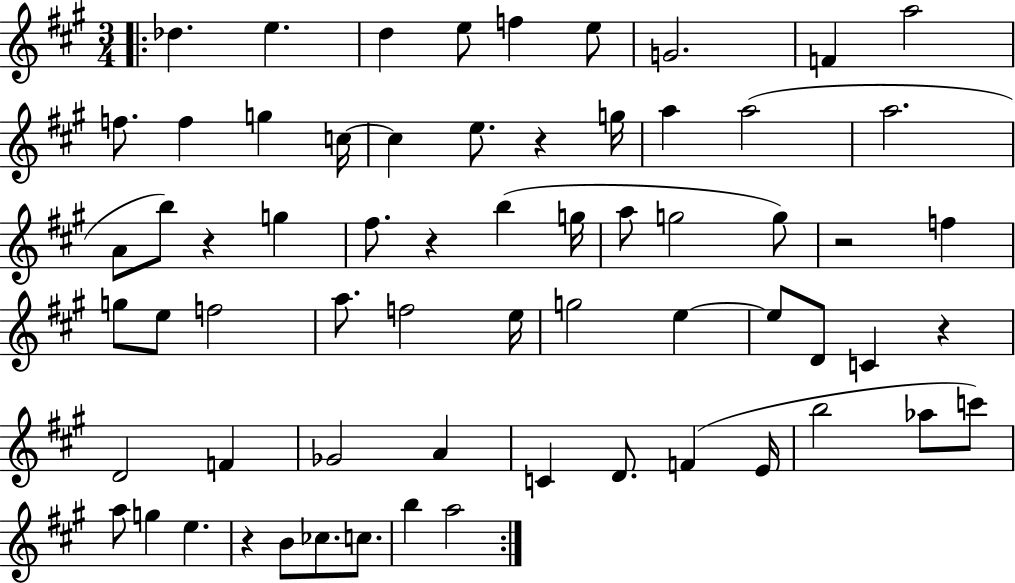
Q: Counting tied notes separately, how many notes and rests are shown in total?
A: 65